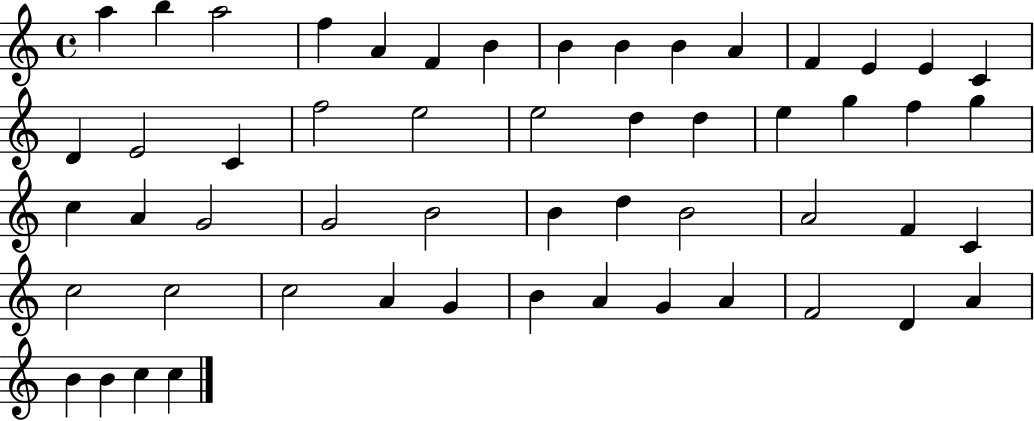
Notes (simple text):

A5/q B5/q A5/h F5/q A4/q F4/q B4/q B4/q B4/q B4/q A4/q F4/q E4/q E4/q C4/q D4/q E4/h C4/q F5/h E5/h E5/h D5/q D5/q E5/q G5/q F5/q G5/q C5/q A4/q G4/h G4/h B4/h B4/q D5/q B4/h A4/h F4/q C4/q C5/h C5/h C5/h A4/q G4/q B4/q A4/q G4/q A4/q F4/h D4/q A4/q B4/q B4/q C5/q C5/q